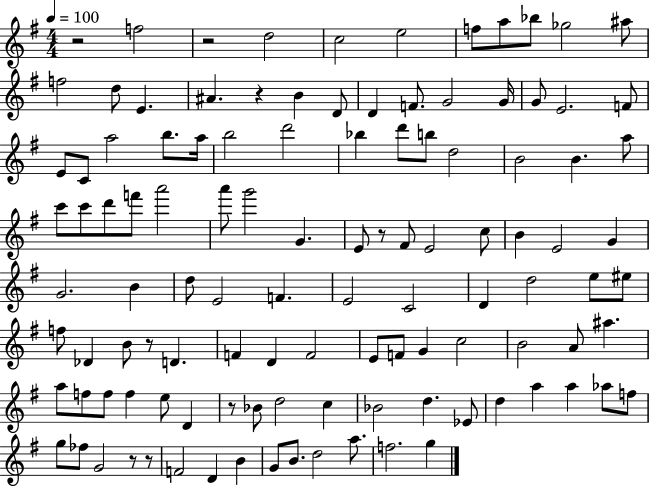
{
  \clef treble
  \numericTimeSignature
  \time 4/4
  \key g \major
  \tempo 4 = 100
  r2 f''2 | r2 d''2 | c''2 e''2 | f''8 a''8 bes''8 ges''2 ais''8 | \break f''2 d''8 e'4. | ais'4. r4 b'4 d'8 | d'4 f'8. g'2 g'16 | g'8 e'2. f'8 | \break e'8 c'8 a''2 b''8. a''16 | b''2 d'''2 | bes''4 d'''8 b''8 d''2 | b'2 b'4. a''8 | \break c'''8 c'''8 d'''8 f'''8 a'''2 | a'''8 g'''2 g'4. | e'8 r8 fis'8 e'2 c''8 | b'4 e'2 g'4 | \break g'2. b'4 | d''8 e'2 f'4. | e'2 c'2 | d'4 d''2 e''8 eis''8 | \break f''8 des'4 b'8 r8 d'4. | f'4 d'4 f'2 | e'8 f'8 g'4 c''2 | b'2 a'8 ais''4. | \break a''8 f''8 f''8 f''4 e''8 d'4 | r8 bes'8 d''2 c''4 | bes'2 d''4. ees'8 | d''4 a''4 a''4 aes''8 f''8 | \break g''8 fes''8 g'2 r8 r8 | f'2 d'4 b'4 | g'8 b'8. d''2 a''8. | f''2. g''4 | \break \bar "|."
}